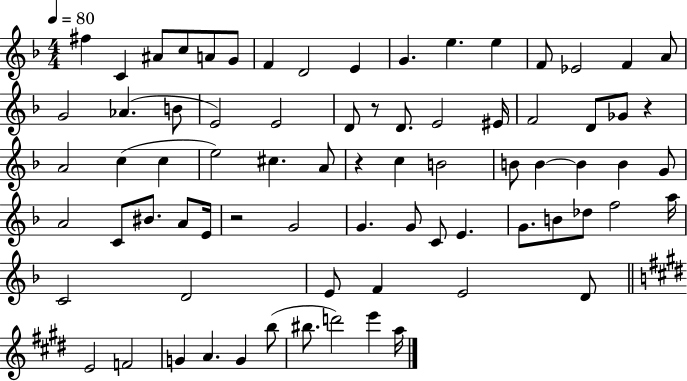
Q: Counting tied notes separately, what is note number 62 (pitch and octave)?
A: D4